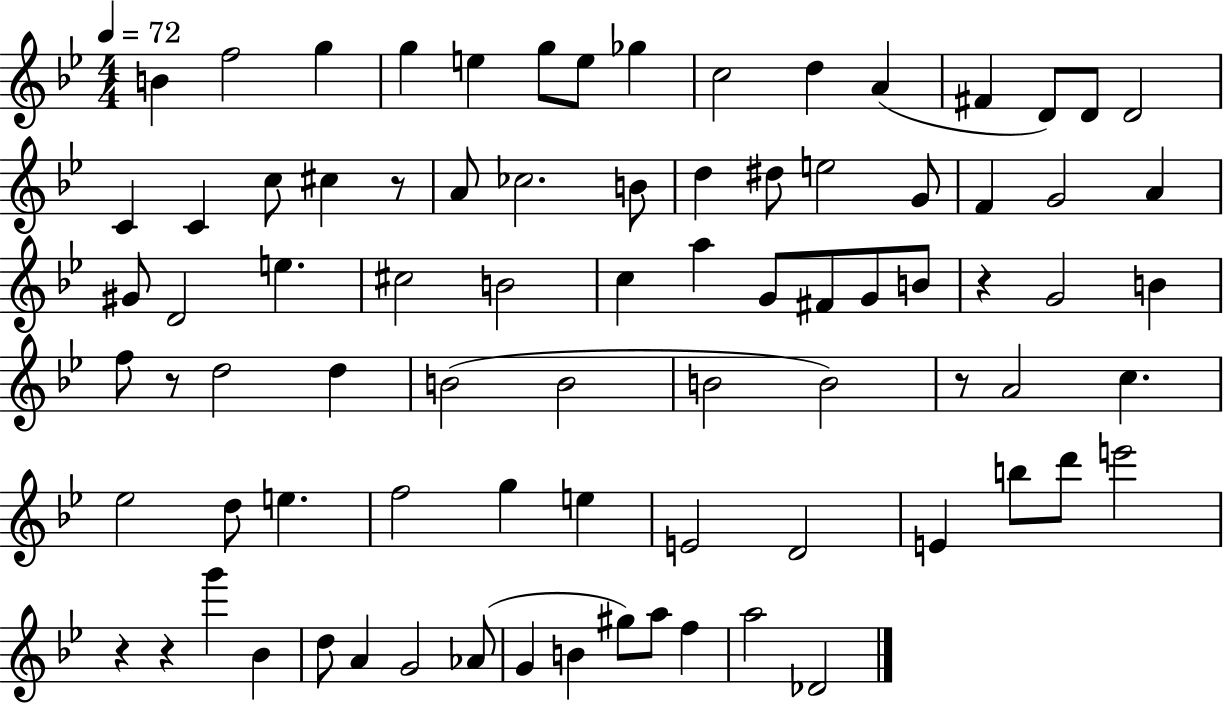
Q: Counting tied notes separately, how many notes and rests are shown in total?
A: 82